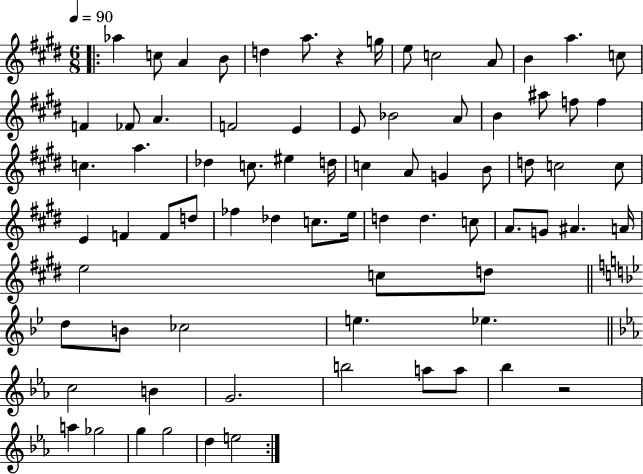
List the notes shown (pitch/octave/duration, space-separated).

Ab5/q C5/e A4/q B4/e D5/q A5/e. R/q G5/s E5/e C5/h A4/e B4/q A5/q. C5/e F4/q Fb4/e A4/q. F4/h E4/q E4/e Bb4/h A4/e B4/q A#5/e F5/e F5/q C5/q. A5/q. Db5/q C5/e. E#5/q D5/s C5/q A4/e G4/q B4/e D5/e C5/h C5/e E4/q F4/q F4/e D5/e Fb5/q Db5/q C5/e. E5/s D5/q D5/q. C5/e A4/e. G4/e A#4/q. A4/s E5/h C5/e D5/e D5/e B4/e Cb5/h E5/q. Eb5/q. C5/h B4/q G4/h. B5/h A5/e A5/e Bb5/q R/h A5/q Gb5/h G5/q G5/h D5/q E5/h